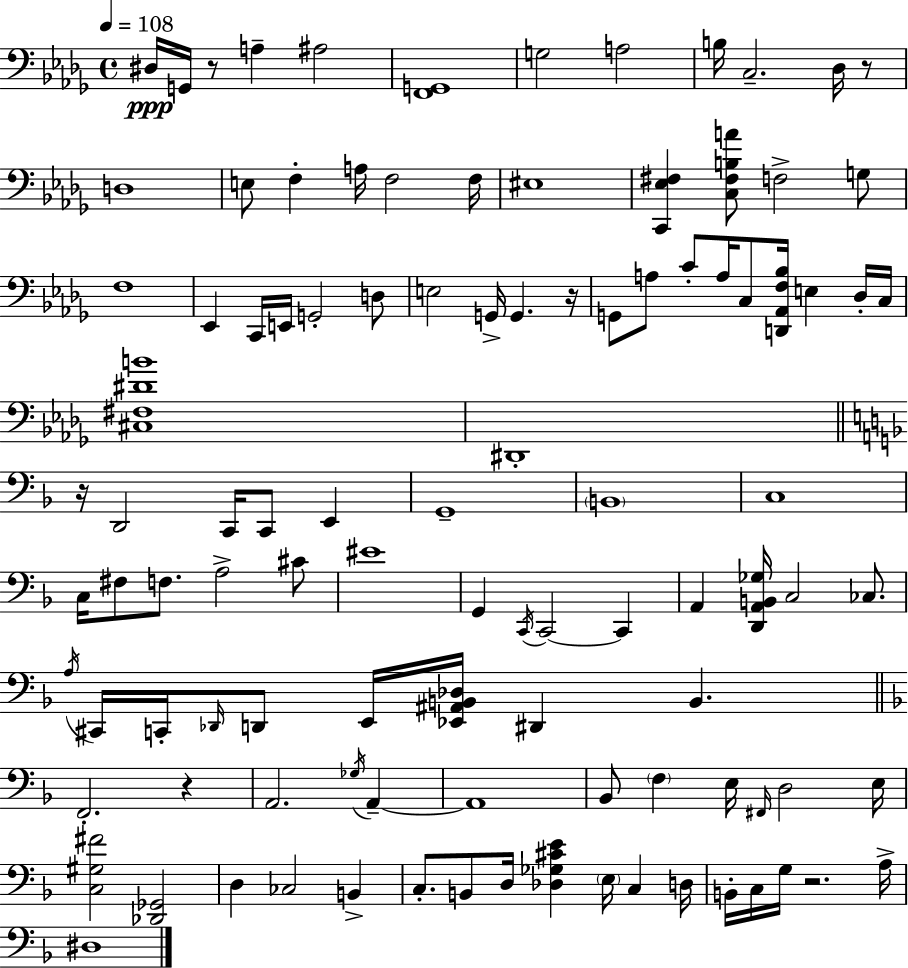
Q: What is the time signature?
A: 4/4